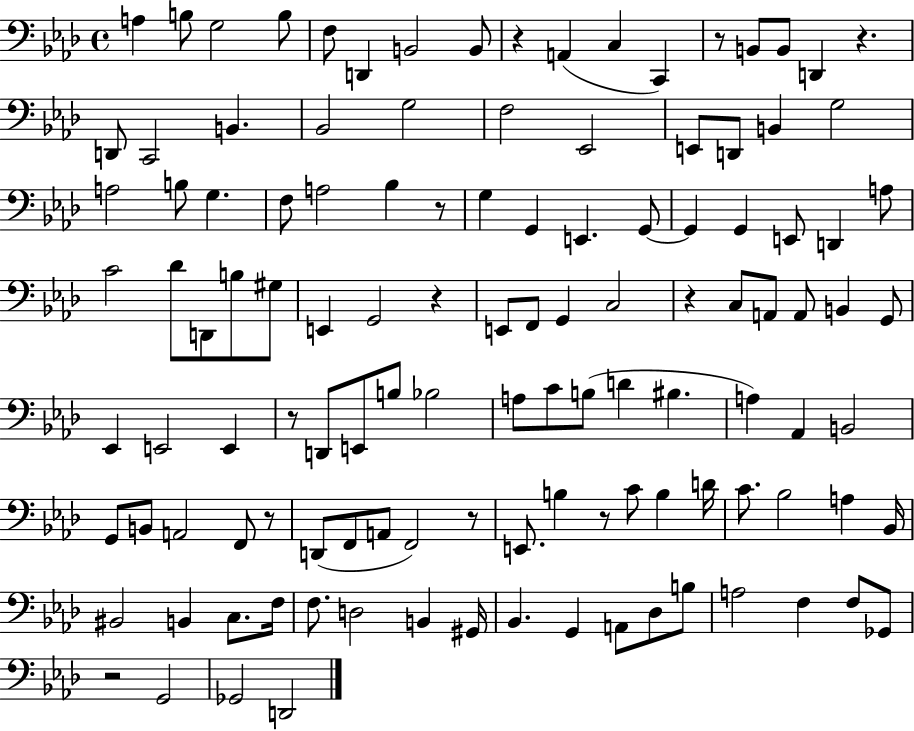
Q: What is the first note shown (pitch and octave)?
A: A3